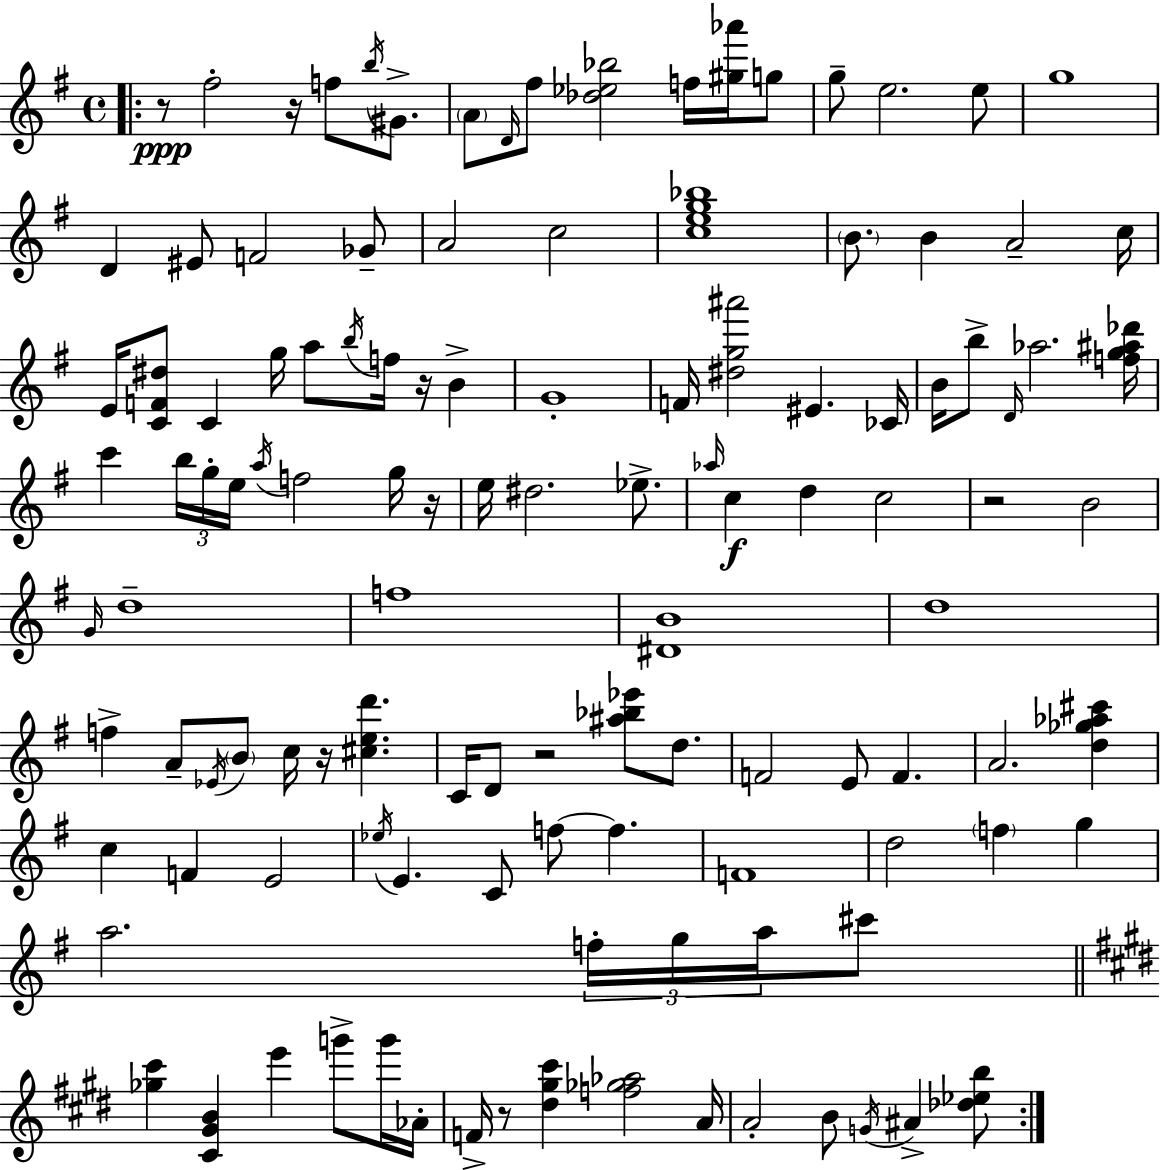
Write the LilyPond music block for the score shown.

{
  \clef treble
  \time 4/4
  \defaultTimeSignature
  \key g \major
  \repeat volta 2 { \bar ".|:" r8\ppp fis''2-. r16 f''8 \acciaccatura { b''16 } gis'8.-> | \parenthesize a'8 \grace { d'16 } fis''8 <des'' ees'' bes''>2 f''16 <gis'' aes'''>16 g''8 | g''8-- e''2. e''8 | g''1 | \break d'4 eis'8 f'2 ges'8-- | a'2 c''2 | <c'' e'' g'' bes''>1 | \parenthesize b'8. b'4 a'2-- c''16 | \break e'16 <c' f' dis''>8 c'4 g''16 a''8 \acciaccatura { b''16 } f''16 r16 b'4-> | g'1-. | f'16 <dis'' g'' ais'''>2 eis'4. ces'16 | b'16 b''8-> \grace { d'16 } aes''2. <f'' g'' ais'' des'''>16 | \break c'''4 \tuplet 3/2 { b''16 g''16-. e''16 } \acciaccatura { a''16 } f''2 g''16 r16 | e''16 dis''2. ees''8.-> | \grace { aes''16 } c''4\f d''4 c''2 | r2 b'2 | \break \grace { g'16 } d''1-- | f''1 | <dis' b'>1 | d''1 | \break f''4-> a'8-- \acciaccatura { ees'16 } \parenthesize b'8 c''16 r16 <cis'' e'' d'''>4. | c'16 d'8 r2 <ais'' bes'' ees'''>8 d''8. | f'2 e'8 f'4. | a'2. <d'' ges'' aes'' cis'''>4 | \break c''4 f'4 e'2 | \acciaccatura { ees''16 } e'4. c'8 f''8~ f''4. | f'1 | d''2 \parenthesize f''4 g''4 | \break a''2. \tuplet 3/2 { f''16-. g''16 a''16 } cis'''8 | \bar "||" \break \key e \major <ges'' cis'''>4 <cis' gis' b'>4 e'''4 g'''8-> g'''16 aes'16-. | f'16-> r8 <dis'' gis'' cis'''>4 <f'' ges'' aes''>2 a'16 | a'2-. b'8 \acciaccatura { g'16 } ais'4-> <des'' ees'' b''>8 | }
}